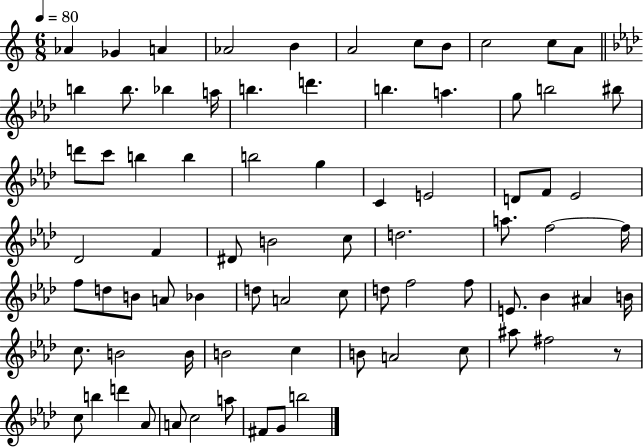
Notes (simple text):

Ab4/q Gb4/q A4/q Ab4/h B4/q A4/h C5/e B4/e C5/h C5/e A4/e B5/q B5/e. Bb5/q A5/s B5/q. D6/q. B5/q. A5/q. G5/e B5/h B#5/e D6/e C6/e B5/q B5/q B5/h G5/q C4/q E4/h D4/e F4/e Eb4/h Db4/h F4/q D#4/e B4/h C5/e D5/h. A5/e. F5/h F5/s F5/e D5/e B4/e A4/e Bb4/q D5/e A4/h C5/e D5/e F5/h F5/e E4/e. Bb4/q A#4/q B4/s C5/e. B4/h B4/s B4/h C5/q B4/e A4/h C5/e A#5/e F#5/h R/e C5/e B5/q D6/q Ab4/e A4/e C5/h A5/e F#4/e G4/e B5/h